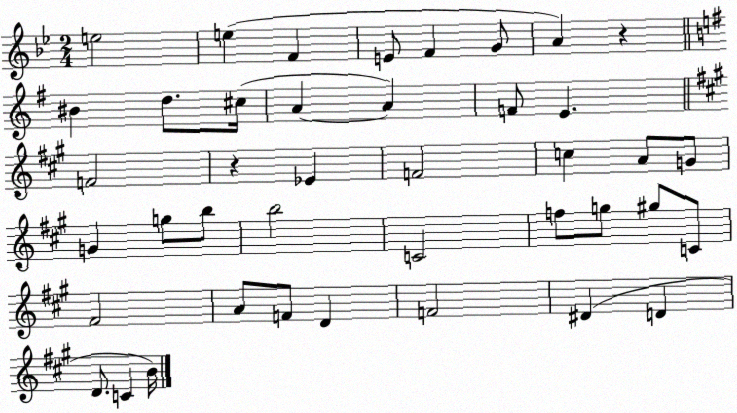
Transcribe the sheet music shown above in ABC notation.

X:1
T:
M:2/4
L:1/8
K:Bb
=e4 | (=e2 F2 | =E F2 G | A2) z2 ||
K:G
^B2 d3/2 (^c/2 | A2- A2) | =F E3 ||
K:A
=F4 | z2 _E2 | =F4 | =c2 A =G |
=G2 =g b | b4 | =C4 | =f =g ^g =C |
F4 | A =F D2 | =F4 | (^D2 =D2 |
D3/2 =C2 B/2) |]